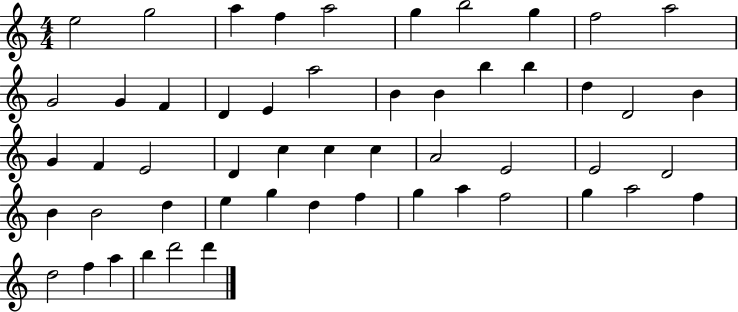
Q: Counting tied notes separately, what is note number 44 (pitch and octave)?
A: F5